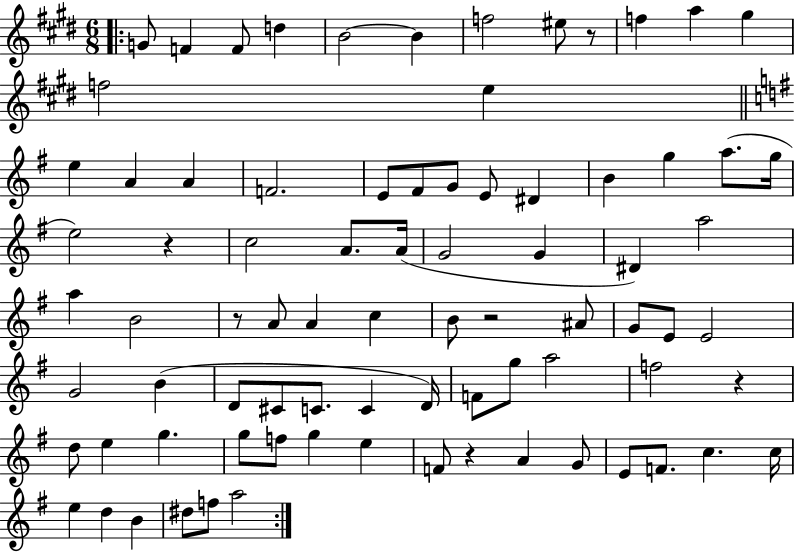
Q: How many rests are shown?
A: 6